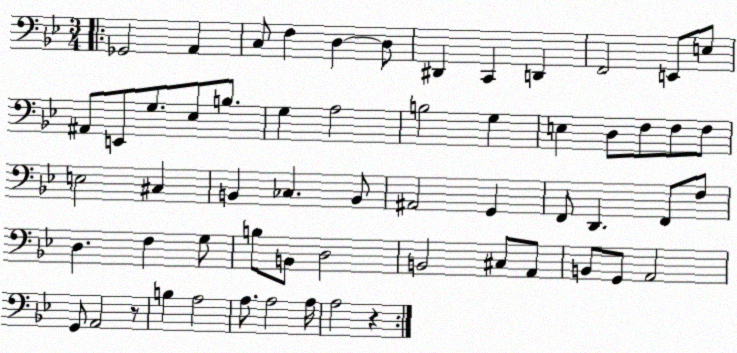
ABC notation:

X:1
T:
M:3/4
L:1/8
K:Bb clef=bass
|: _G,,4 A,,2 | C, F,2 D,2- D, | ^D,,2 C,,2 =D,,2 | F,,4 =E,, =E, |
^A,, =E,, G,3/2 _E, =B,3/2 | G,2 A,4 | =B,4 G,2 | =E,2 D, F, F, F, |
=E,4 ^C,2 | =B,,2 _C,3 =B,, | ^A,,4 G,,2 | F,, D,,3 F,, F, |
D,3 F,2 G, | =B, =B,, D,4 | =B,,4 ^C, A,, | =B,, G,, A,,4 |
G,, A,,4 z | =B,2 A,4 | A,3/2 A,4 A,/2 | A,4 z2 :|